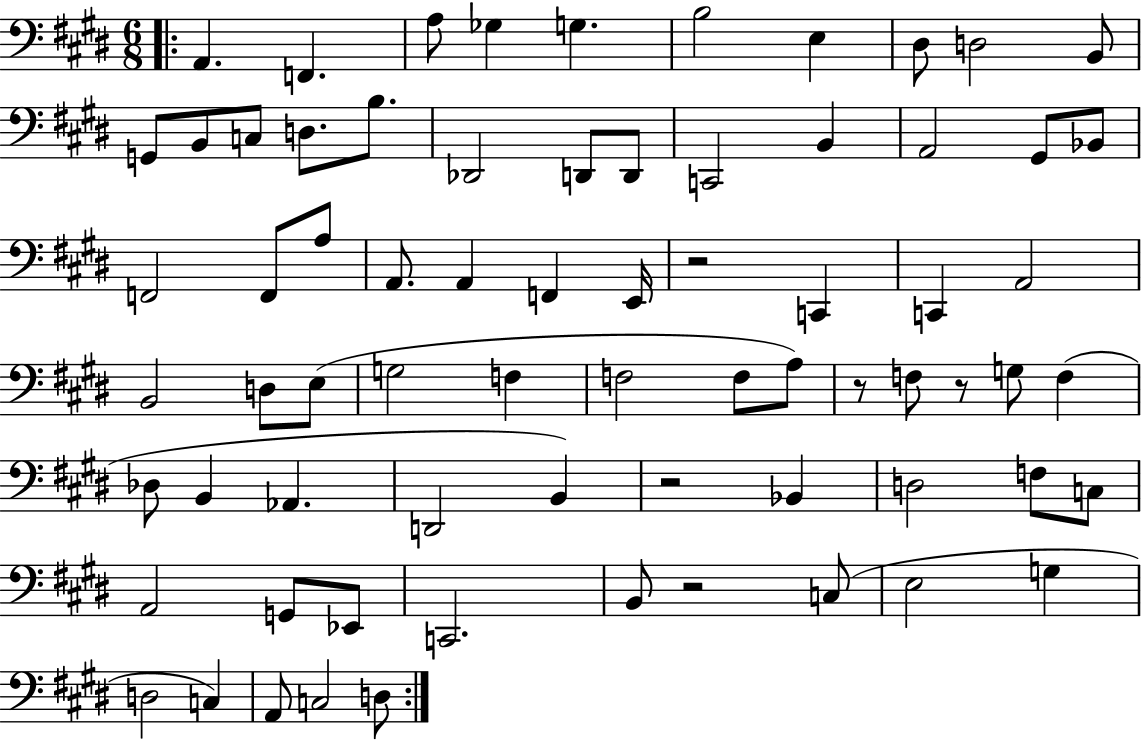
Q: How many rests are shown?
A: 5